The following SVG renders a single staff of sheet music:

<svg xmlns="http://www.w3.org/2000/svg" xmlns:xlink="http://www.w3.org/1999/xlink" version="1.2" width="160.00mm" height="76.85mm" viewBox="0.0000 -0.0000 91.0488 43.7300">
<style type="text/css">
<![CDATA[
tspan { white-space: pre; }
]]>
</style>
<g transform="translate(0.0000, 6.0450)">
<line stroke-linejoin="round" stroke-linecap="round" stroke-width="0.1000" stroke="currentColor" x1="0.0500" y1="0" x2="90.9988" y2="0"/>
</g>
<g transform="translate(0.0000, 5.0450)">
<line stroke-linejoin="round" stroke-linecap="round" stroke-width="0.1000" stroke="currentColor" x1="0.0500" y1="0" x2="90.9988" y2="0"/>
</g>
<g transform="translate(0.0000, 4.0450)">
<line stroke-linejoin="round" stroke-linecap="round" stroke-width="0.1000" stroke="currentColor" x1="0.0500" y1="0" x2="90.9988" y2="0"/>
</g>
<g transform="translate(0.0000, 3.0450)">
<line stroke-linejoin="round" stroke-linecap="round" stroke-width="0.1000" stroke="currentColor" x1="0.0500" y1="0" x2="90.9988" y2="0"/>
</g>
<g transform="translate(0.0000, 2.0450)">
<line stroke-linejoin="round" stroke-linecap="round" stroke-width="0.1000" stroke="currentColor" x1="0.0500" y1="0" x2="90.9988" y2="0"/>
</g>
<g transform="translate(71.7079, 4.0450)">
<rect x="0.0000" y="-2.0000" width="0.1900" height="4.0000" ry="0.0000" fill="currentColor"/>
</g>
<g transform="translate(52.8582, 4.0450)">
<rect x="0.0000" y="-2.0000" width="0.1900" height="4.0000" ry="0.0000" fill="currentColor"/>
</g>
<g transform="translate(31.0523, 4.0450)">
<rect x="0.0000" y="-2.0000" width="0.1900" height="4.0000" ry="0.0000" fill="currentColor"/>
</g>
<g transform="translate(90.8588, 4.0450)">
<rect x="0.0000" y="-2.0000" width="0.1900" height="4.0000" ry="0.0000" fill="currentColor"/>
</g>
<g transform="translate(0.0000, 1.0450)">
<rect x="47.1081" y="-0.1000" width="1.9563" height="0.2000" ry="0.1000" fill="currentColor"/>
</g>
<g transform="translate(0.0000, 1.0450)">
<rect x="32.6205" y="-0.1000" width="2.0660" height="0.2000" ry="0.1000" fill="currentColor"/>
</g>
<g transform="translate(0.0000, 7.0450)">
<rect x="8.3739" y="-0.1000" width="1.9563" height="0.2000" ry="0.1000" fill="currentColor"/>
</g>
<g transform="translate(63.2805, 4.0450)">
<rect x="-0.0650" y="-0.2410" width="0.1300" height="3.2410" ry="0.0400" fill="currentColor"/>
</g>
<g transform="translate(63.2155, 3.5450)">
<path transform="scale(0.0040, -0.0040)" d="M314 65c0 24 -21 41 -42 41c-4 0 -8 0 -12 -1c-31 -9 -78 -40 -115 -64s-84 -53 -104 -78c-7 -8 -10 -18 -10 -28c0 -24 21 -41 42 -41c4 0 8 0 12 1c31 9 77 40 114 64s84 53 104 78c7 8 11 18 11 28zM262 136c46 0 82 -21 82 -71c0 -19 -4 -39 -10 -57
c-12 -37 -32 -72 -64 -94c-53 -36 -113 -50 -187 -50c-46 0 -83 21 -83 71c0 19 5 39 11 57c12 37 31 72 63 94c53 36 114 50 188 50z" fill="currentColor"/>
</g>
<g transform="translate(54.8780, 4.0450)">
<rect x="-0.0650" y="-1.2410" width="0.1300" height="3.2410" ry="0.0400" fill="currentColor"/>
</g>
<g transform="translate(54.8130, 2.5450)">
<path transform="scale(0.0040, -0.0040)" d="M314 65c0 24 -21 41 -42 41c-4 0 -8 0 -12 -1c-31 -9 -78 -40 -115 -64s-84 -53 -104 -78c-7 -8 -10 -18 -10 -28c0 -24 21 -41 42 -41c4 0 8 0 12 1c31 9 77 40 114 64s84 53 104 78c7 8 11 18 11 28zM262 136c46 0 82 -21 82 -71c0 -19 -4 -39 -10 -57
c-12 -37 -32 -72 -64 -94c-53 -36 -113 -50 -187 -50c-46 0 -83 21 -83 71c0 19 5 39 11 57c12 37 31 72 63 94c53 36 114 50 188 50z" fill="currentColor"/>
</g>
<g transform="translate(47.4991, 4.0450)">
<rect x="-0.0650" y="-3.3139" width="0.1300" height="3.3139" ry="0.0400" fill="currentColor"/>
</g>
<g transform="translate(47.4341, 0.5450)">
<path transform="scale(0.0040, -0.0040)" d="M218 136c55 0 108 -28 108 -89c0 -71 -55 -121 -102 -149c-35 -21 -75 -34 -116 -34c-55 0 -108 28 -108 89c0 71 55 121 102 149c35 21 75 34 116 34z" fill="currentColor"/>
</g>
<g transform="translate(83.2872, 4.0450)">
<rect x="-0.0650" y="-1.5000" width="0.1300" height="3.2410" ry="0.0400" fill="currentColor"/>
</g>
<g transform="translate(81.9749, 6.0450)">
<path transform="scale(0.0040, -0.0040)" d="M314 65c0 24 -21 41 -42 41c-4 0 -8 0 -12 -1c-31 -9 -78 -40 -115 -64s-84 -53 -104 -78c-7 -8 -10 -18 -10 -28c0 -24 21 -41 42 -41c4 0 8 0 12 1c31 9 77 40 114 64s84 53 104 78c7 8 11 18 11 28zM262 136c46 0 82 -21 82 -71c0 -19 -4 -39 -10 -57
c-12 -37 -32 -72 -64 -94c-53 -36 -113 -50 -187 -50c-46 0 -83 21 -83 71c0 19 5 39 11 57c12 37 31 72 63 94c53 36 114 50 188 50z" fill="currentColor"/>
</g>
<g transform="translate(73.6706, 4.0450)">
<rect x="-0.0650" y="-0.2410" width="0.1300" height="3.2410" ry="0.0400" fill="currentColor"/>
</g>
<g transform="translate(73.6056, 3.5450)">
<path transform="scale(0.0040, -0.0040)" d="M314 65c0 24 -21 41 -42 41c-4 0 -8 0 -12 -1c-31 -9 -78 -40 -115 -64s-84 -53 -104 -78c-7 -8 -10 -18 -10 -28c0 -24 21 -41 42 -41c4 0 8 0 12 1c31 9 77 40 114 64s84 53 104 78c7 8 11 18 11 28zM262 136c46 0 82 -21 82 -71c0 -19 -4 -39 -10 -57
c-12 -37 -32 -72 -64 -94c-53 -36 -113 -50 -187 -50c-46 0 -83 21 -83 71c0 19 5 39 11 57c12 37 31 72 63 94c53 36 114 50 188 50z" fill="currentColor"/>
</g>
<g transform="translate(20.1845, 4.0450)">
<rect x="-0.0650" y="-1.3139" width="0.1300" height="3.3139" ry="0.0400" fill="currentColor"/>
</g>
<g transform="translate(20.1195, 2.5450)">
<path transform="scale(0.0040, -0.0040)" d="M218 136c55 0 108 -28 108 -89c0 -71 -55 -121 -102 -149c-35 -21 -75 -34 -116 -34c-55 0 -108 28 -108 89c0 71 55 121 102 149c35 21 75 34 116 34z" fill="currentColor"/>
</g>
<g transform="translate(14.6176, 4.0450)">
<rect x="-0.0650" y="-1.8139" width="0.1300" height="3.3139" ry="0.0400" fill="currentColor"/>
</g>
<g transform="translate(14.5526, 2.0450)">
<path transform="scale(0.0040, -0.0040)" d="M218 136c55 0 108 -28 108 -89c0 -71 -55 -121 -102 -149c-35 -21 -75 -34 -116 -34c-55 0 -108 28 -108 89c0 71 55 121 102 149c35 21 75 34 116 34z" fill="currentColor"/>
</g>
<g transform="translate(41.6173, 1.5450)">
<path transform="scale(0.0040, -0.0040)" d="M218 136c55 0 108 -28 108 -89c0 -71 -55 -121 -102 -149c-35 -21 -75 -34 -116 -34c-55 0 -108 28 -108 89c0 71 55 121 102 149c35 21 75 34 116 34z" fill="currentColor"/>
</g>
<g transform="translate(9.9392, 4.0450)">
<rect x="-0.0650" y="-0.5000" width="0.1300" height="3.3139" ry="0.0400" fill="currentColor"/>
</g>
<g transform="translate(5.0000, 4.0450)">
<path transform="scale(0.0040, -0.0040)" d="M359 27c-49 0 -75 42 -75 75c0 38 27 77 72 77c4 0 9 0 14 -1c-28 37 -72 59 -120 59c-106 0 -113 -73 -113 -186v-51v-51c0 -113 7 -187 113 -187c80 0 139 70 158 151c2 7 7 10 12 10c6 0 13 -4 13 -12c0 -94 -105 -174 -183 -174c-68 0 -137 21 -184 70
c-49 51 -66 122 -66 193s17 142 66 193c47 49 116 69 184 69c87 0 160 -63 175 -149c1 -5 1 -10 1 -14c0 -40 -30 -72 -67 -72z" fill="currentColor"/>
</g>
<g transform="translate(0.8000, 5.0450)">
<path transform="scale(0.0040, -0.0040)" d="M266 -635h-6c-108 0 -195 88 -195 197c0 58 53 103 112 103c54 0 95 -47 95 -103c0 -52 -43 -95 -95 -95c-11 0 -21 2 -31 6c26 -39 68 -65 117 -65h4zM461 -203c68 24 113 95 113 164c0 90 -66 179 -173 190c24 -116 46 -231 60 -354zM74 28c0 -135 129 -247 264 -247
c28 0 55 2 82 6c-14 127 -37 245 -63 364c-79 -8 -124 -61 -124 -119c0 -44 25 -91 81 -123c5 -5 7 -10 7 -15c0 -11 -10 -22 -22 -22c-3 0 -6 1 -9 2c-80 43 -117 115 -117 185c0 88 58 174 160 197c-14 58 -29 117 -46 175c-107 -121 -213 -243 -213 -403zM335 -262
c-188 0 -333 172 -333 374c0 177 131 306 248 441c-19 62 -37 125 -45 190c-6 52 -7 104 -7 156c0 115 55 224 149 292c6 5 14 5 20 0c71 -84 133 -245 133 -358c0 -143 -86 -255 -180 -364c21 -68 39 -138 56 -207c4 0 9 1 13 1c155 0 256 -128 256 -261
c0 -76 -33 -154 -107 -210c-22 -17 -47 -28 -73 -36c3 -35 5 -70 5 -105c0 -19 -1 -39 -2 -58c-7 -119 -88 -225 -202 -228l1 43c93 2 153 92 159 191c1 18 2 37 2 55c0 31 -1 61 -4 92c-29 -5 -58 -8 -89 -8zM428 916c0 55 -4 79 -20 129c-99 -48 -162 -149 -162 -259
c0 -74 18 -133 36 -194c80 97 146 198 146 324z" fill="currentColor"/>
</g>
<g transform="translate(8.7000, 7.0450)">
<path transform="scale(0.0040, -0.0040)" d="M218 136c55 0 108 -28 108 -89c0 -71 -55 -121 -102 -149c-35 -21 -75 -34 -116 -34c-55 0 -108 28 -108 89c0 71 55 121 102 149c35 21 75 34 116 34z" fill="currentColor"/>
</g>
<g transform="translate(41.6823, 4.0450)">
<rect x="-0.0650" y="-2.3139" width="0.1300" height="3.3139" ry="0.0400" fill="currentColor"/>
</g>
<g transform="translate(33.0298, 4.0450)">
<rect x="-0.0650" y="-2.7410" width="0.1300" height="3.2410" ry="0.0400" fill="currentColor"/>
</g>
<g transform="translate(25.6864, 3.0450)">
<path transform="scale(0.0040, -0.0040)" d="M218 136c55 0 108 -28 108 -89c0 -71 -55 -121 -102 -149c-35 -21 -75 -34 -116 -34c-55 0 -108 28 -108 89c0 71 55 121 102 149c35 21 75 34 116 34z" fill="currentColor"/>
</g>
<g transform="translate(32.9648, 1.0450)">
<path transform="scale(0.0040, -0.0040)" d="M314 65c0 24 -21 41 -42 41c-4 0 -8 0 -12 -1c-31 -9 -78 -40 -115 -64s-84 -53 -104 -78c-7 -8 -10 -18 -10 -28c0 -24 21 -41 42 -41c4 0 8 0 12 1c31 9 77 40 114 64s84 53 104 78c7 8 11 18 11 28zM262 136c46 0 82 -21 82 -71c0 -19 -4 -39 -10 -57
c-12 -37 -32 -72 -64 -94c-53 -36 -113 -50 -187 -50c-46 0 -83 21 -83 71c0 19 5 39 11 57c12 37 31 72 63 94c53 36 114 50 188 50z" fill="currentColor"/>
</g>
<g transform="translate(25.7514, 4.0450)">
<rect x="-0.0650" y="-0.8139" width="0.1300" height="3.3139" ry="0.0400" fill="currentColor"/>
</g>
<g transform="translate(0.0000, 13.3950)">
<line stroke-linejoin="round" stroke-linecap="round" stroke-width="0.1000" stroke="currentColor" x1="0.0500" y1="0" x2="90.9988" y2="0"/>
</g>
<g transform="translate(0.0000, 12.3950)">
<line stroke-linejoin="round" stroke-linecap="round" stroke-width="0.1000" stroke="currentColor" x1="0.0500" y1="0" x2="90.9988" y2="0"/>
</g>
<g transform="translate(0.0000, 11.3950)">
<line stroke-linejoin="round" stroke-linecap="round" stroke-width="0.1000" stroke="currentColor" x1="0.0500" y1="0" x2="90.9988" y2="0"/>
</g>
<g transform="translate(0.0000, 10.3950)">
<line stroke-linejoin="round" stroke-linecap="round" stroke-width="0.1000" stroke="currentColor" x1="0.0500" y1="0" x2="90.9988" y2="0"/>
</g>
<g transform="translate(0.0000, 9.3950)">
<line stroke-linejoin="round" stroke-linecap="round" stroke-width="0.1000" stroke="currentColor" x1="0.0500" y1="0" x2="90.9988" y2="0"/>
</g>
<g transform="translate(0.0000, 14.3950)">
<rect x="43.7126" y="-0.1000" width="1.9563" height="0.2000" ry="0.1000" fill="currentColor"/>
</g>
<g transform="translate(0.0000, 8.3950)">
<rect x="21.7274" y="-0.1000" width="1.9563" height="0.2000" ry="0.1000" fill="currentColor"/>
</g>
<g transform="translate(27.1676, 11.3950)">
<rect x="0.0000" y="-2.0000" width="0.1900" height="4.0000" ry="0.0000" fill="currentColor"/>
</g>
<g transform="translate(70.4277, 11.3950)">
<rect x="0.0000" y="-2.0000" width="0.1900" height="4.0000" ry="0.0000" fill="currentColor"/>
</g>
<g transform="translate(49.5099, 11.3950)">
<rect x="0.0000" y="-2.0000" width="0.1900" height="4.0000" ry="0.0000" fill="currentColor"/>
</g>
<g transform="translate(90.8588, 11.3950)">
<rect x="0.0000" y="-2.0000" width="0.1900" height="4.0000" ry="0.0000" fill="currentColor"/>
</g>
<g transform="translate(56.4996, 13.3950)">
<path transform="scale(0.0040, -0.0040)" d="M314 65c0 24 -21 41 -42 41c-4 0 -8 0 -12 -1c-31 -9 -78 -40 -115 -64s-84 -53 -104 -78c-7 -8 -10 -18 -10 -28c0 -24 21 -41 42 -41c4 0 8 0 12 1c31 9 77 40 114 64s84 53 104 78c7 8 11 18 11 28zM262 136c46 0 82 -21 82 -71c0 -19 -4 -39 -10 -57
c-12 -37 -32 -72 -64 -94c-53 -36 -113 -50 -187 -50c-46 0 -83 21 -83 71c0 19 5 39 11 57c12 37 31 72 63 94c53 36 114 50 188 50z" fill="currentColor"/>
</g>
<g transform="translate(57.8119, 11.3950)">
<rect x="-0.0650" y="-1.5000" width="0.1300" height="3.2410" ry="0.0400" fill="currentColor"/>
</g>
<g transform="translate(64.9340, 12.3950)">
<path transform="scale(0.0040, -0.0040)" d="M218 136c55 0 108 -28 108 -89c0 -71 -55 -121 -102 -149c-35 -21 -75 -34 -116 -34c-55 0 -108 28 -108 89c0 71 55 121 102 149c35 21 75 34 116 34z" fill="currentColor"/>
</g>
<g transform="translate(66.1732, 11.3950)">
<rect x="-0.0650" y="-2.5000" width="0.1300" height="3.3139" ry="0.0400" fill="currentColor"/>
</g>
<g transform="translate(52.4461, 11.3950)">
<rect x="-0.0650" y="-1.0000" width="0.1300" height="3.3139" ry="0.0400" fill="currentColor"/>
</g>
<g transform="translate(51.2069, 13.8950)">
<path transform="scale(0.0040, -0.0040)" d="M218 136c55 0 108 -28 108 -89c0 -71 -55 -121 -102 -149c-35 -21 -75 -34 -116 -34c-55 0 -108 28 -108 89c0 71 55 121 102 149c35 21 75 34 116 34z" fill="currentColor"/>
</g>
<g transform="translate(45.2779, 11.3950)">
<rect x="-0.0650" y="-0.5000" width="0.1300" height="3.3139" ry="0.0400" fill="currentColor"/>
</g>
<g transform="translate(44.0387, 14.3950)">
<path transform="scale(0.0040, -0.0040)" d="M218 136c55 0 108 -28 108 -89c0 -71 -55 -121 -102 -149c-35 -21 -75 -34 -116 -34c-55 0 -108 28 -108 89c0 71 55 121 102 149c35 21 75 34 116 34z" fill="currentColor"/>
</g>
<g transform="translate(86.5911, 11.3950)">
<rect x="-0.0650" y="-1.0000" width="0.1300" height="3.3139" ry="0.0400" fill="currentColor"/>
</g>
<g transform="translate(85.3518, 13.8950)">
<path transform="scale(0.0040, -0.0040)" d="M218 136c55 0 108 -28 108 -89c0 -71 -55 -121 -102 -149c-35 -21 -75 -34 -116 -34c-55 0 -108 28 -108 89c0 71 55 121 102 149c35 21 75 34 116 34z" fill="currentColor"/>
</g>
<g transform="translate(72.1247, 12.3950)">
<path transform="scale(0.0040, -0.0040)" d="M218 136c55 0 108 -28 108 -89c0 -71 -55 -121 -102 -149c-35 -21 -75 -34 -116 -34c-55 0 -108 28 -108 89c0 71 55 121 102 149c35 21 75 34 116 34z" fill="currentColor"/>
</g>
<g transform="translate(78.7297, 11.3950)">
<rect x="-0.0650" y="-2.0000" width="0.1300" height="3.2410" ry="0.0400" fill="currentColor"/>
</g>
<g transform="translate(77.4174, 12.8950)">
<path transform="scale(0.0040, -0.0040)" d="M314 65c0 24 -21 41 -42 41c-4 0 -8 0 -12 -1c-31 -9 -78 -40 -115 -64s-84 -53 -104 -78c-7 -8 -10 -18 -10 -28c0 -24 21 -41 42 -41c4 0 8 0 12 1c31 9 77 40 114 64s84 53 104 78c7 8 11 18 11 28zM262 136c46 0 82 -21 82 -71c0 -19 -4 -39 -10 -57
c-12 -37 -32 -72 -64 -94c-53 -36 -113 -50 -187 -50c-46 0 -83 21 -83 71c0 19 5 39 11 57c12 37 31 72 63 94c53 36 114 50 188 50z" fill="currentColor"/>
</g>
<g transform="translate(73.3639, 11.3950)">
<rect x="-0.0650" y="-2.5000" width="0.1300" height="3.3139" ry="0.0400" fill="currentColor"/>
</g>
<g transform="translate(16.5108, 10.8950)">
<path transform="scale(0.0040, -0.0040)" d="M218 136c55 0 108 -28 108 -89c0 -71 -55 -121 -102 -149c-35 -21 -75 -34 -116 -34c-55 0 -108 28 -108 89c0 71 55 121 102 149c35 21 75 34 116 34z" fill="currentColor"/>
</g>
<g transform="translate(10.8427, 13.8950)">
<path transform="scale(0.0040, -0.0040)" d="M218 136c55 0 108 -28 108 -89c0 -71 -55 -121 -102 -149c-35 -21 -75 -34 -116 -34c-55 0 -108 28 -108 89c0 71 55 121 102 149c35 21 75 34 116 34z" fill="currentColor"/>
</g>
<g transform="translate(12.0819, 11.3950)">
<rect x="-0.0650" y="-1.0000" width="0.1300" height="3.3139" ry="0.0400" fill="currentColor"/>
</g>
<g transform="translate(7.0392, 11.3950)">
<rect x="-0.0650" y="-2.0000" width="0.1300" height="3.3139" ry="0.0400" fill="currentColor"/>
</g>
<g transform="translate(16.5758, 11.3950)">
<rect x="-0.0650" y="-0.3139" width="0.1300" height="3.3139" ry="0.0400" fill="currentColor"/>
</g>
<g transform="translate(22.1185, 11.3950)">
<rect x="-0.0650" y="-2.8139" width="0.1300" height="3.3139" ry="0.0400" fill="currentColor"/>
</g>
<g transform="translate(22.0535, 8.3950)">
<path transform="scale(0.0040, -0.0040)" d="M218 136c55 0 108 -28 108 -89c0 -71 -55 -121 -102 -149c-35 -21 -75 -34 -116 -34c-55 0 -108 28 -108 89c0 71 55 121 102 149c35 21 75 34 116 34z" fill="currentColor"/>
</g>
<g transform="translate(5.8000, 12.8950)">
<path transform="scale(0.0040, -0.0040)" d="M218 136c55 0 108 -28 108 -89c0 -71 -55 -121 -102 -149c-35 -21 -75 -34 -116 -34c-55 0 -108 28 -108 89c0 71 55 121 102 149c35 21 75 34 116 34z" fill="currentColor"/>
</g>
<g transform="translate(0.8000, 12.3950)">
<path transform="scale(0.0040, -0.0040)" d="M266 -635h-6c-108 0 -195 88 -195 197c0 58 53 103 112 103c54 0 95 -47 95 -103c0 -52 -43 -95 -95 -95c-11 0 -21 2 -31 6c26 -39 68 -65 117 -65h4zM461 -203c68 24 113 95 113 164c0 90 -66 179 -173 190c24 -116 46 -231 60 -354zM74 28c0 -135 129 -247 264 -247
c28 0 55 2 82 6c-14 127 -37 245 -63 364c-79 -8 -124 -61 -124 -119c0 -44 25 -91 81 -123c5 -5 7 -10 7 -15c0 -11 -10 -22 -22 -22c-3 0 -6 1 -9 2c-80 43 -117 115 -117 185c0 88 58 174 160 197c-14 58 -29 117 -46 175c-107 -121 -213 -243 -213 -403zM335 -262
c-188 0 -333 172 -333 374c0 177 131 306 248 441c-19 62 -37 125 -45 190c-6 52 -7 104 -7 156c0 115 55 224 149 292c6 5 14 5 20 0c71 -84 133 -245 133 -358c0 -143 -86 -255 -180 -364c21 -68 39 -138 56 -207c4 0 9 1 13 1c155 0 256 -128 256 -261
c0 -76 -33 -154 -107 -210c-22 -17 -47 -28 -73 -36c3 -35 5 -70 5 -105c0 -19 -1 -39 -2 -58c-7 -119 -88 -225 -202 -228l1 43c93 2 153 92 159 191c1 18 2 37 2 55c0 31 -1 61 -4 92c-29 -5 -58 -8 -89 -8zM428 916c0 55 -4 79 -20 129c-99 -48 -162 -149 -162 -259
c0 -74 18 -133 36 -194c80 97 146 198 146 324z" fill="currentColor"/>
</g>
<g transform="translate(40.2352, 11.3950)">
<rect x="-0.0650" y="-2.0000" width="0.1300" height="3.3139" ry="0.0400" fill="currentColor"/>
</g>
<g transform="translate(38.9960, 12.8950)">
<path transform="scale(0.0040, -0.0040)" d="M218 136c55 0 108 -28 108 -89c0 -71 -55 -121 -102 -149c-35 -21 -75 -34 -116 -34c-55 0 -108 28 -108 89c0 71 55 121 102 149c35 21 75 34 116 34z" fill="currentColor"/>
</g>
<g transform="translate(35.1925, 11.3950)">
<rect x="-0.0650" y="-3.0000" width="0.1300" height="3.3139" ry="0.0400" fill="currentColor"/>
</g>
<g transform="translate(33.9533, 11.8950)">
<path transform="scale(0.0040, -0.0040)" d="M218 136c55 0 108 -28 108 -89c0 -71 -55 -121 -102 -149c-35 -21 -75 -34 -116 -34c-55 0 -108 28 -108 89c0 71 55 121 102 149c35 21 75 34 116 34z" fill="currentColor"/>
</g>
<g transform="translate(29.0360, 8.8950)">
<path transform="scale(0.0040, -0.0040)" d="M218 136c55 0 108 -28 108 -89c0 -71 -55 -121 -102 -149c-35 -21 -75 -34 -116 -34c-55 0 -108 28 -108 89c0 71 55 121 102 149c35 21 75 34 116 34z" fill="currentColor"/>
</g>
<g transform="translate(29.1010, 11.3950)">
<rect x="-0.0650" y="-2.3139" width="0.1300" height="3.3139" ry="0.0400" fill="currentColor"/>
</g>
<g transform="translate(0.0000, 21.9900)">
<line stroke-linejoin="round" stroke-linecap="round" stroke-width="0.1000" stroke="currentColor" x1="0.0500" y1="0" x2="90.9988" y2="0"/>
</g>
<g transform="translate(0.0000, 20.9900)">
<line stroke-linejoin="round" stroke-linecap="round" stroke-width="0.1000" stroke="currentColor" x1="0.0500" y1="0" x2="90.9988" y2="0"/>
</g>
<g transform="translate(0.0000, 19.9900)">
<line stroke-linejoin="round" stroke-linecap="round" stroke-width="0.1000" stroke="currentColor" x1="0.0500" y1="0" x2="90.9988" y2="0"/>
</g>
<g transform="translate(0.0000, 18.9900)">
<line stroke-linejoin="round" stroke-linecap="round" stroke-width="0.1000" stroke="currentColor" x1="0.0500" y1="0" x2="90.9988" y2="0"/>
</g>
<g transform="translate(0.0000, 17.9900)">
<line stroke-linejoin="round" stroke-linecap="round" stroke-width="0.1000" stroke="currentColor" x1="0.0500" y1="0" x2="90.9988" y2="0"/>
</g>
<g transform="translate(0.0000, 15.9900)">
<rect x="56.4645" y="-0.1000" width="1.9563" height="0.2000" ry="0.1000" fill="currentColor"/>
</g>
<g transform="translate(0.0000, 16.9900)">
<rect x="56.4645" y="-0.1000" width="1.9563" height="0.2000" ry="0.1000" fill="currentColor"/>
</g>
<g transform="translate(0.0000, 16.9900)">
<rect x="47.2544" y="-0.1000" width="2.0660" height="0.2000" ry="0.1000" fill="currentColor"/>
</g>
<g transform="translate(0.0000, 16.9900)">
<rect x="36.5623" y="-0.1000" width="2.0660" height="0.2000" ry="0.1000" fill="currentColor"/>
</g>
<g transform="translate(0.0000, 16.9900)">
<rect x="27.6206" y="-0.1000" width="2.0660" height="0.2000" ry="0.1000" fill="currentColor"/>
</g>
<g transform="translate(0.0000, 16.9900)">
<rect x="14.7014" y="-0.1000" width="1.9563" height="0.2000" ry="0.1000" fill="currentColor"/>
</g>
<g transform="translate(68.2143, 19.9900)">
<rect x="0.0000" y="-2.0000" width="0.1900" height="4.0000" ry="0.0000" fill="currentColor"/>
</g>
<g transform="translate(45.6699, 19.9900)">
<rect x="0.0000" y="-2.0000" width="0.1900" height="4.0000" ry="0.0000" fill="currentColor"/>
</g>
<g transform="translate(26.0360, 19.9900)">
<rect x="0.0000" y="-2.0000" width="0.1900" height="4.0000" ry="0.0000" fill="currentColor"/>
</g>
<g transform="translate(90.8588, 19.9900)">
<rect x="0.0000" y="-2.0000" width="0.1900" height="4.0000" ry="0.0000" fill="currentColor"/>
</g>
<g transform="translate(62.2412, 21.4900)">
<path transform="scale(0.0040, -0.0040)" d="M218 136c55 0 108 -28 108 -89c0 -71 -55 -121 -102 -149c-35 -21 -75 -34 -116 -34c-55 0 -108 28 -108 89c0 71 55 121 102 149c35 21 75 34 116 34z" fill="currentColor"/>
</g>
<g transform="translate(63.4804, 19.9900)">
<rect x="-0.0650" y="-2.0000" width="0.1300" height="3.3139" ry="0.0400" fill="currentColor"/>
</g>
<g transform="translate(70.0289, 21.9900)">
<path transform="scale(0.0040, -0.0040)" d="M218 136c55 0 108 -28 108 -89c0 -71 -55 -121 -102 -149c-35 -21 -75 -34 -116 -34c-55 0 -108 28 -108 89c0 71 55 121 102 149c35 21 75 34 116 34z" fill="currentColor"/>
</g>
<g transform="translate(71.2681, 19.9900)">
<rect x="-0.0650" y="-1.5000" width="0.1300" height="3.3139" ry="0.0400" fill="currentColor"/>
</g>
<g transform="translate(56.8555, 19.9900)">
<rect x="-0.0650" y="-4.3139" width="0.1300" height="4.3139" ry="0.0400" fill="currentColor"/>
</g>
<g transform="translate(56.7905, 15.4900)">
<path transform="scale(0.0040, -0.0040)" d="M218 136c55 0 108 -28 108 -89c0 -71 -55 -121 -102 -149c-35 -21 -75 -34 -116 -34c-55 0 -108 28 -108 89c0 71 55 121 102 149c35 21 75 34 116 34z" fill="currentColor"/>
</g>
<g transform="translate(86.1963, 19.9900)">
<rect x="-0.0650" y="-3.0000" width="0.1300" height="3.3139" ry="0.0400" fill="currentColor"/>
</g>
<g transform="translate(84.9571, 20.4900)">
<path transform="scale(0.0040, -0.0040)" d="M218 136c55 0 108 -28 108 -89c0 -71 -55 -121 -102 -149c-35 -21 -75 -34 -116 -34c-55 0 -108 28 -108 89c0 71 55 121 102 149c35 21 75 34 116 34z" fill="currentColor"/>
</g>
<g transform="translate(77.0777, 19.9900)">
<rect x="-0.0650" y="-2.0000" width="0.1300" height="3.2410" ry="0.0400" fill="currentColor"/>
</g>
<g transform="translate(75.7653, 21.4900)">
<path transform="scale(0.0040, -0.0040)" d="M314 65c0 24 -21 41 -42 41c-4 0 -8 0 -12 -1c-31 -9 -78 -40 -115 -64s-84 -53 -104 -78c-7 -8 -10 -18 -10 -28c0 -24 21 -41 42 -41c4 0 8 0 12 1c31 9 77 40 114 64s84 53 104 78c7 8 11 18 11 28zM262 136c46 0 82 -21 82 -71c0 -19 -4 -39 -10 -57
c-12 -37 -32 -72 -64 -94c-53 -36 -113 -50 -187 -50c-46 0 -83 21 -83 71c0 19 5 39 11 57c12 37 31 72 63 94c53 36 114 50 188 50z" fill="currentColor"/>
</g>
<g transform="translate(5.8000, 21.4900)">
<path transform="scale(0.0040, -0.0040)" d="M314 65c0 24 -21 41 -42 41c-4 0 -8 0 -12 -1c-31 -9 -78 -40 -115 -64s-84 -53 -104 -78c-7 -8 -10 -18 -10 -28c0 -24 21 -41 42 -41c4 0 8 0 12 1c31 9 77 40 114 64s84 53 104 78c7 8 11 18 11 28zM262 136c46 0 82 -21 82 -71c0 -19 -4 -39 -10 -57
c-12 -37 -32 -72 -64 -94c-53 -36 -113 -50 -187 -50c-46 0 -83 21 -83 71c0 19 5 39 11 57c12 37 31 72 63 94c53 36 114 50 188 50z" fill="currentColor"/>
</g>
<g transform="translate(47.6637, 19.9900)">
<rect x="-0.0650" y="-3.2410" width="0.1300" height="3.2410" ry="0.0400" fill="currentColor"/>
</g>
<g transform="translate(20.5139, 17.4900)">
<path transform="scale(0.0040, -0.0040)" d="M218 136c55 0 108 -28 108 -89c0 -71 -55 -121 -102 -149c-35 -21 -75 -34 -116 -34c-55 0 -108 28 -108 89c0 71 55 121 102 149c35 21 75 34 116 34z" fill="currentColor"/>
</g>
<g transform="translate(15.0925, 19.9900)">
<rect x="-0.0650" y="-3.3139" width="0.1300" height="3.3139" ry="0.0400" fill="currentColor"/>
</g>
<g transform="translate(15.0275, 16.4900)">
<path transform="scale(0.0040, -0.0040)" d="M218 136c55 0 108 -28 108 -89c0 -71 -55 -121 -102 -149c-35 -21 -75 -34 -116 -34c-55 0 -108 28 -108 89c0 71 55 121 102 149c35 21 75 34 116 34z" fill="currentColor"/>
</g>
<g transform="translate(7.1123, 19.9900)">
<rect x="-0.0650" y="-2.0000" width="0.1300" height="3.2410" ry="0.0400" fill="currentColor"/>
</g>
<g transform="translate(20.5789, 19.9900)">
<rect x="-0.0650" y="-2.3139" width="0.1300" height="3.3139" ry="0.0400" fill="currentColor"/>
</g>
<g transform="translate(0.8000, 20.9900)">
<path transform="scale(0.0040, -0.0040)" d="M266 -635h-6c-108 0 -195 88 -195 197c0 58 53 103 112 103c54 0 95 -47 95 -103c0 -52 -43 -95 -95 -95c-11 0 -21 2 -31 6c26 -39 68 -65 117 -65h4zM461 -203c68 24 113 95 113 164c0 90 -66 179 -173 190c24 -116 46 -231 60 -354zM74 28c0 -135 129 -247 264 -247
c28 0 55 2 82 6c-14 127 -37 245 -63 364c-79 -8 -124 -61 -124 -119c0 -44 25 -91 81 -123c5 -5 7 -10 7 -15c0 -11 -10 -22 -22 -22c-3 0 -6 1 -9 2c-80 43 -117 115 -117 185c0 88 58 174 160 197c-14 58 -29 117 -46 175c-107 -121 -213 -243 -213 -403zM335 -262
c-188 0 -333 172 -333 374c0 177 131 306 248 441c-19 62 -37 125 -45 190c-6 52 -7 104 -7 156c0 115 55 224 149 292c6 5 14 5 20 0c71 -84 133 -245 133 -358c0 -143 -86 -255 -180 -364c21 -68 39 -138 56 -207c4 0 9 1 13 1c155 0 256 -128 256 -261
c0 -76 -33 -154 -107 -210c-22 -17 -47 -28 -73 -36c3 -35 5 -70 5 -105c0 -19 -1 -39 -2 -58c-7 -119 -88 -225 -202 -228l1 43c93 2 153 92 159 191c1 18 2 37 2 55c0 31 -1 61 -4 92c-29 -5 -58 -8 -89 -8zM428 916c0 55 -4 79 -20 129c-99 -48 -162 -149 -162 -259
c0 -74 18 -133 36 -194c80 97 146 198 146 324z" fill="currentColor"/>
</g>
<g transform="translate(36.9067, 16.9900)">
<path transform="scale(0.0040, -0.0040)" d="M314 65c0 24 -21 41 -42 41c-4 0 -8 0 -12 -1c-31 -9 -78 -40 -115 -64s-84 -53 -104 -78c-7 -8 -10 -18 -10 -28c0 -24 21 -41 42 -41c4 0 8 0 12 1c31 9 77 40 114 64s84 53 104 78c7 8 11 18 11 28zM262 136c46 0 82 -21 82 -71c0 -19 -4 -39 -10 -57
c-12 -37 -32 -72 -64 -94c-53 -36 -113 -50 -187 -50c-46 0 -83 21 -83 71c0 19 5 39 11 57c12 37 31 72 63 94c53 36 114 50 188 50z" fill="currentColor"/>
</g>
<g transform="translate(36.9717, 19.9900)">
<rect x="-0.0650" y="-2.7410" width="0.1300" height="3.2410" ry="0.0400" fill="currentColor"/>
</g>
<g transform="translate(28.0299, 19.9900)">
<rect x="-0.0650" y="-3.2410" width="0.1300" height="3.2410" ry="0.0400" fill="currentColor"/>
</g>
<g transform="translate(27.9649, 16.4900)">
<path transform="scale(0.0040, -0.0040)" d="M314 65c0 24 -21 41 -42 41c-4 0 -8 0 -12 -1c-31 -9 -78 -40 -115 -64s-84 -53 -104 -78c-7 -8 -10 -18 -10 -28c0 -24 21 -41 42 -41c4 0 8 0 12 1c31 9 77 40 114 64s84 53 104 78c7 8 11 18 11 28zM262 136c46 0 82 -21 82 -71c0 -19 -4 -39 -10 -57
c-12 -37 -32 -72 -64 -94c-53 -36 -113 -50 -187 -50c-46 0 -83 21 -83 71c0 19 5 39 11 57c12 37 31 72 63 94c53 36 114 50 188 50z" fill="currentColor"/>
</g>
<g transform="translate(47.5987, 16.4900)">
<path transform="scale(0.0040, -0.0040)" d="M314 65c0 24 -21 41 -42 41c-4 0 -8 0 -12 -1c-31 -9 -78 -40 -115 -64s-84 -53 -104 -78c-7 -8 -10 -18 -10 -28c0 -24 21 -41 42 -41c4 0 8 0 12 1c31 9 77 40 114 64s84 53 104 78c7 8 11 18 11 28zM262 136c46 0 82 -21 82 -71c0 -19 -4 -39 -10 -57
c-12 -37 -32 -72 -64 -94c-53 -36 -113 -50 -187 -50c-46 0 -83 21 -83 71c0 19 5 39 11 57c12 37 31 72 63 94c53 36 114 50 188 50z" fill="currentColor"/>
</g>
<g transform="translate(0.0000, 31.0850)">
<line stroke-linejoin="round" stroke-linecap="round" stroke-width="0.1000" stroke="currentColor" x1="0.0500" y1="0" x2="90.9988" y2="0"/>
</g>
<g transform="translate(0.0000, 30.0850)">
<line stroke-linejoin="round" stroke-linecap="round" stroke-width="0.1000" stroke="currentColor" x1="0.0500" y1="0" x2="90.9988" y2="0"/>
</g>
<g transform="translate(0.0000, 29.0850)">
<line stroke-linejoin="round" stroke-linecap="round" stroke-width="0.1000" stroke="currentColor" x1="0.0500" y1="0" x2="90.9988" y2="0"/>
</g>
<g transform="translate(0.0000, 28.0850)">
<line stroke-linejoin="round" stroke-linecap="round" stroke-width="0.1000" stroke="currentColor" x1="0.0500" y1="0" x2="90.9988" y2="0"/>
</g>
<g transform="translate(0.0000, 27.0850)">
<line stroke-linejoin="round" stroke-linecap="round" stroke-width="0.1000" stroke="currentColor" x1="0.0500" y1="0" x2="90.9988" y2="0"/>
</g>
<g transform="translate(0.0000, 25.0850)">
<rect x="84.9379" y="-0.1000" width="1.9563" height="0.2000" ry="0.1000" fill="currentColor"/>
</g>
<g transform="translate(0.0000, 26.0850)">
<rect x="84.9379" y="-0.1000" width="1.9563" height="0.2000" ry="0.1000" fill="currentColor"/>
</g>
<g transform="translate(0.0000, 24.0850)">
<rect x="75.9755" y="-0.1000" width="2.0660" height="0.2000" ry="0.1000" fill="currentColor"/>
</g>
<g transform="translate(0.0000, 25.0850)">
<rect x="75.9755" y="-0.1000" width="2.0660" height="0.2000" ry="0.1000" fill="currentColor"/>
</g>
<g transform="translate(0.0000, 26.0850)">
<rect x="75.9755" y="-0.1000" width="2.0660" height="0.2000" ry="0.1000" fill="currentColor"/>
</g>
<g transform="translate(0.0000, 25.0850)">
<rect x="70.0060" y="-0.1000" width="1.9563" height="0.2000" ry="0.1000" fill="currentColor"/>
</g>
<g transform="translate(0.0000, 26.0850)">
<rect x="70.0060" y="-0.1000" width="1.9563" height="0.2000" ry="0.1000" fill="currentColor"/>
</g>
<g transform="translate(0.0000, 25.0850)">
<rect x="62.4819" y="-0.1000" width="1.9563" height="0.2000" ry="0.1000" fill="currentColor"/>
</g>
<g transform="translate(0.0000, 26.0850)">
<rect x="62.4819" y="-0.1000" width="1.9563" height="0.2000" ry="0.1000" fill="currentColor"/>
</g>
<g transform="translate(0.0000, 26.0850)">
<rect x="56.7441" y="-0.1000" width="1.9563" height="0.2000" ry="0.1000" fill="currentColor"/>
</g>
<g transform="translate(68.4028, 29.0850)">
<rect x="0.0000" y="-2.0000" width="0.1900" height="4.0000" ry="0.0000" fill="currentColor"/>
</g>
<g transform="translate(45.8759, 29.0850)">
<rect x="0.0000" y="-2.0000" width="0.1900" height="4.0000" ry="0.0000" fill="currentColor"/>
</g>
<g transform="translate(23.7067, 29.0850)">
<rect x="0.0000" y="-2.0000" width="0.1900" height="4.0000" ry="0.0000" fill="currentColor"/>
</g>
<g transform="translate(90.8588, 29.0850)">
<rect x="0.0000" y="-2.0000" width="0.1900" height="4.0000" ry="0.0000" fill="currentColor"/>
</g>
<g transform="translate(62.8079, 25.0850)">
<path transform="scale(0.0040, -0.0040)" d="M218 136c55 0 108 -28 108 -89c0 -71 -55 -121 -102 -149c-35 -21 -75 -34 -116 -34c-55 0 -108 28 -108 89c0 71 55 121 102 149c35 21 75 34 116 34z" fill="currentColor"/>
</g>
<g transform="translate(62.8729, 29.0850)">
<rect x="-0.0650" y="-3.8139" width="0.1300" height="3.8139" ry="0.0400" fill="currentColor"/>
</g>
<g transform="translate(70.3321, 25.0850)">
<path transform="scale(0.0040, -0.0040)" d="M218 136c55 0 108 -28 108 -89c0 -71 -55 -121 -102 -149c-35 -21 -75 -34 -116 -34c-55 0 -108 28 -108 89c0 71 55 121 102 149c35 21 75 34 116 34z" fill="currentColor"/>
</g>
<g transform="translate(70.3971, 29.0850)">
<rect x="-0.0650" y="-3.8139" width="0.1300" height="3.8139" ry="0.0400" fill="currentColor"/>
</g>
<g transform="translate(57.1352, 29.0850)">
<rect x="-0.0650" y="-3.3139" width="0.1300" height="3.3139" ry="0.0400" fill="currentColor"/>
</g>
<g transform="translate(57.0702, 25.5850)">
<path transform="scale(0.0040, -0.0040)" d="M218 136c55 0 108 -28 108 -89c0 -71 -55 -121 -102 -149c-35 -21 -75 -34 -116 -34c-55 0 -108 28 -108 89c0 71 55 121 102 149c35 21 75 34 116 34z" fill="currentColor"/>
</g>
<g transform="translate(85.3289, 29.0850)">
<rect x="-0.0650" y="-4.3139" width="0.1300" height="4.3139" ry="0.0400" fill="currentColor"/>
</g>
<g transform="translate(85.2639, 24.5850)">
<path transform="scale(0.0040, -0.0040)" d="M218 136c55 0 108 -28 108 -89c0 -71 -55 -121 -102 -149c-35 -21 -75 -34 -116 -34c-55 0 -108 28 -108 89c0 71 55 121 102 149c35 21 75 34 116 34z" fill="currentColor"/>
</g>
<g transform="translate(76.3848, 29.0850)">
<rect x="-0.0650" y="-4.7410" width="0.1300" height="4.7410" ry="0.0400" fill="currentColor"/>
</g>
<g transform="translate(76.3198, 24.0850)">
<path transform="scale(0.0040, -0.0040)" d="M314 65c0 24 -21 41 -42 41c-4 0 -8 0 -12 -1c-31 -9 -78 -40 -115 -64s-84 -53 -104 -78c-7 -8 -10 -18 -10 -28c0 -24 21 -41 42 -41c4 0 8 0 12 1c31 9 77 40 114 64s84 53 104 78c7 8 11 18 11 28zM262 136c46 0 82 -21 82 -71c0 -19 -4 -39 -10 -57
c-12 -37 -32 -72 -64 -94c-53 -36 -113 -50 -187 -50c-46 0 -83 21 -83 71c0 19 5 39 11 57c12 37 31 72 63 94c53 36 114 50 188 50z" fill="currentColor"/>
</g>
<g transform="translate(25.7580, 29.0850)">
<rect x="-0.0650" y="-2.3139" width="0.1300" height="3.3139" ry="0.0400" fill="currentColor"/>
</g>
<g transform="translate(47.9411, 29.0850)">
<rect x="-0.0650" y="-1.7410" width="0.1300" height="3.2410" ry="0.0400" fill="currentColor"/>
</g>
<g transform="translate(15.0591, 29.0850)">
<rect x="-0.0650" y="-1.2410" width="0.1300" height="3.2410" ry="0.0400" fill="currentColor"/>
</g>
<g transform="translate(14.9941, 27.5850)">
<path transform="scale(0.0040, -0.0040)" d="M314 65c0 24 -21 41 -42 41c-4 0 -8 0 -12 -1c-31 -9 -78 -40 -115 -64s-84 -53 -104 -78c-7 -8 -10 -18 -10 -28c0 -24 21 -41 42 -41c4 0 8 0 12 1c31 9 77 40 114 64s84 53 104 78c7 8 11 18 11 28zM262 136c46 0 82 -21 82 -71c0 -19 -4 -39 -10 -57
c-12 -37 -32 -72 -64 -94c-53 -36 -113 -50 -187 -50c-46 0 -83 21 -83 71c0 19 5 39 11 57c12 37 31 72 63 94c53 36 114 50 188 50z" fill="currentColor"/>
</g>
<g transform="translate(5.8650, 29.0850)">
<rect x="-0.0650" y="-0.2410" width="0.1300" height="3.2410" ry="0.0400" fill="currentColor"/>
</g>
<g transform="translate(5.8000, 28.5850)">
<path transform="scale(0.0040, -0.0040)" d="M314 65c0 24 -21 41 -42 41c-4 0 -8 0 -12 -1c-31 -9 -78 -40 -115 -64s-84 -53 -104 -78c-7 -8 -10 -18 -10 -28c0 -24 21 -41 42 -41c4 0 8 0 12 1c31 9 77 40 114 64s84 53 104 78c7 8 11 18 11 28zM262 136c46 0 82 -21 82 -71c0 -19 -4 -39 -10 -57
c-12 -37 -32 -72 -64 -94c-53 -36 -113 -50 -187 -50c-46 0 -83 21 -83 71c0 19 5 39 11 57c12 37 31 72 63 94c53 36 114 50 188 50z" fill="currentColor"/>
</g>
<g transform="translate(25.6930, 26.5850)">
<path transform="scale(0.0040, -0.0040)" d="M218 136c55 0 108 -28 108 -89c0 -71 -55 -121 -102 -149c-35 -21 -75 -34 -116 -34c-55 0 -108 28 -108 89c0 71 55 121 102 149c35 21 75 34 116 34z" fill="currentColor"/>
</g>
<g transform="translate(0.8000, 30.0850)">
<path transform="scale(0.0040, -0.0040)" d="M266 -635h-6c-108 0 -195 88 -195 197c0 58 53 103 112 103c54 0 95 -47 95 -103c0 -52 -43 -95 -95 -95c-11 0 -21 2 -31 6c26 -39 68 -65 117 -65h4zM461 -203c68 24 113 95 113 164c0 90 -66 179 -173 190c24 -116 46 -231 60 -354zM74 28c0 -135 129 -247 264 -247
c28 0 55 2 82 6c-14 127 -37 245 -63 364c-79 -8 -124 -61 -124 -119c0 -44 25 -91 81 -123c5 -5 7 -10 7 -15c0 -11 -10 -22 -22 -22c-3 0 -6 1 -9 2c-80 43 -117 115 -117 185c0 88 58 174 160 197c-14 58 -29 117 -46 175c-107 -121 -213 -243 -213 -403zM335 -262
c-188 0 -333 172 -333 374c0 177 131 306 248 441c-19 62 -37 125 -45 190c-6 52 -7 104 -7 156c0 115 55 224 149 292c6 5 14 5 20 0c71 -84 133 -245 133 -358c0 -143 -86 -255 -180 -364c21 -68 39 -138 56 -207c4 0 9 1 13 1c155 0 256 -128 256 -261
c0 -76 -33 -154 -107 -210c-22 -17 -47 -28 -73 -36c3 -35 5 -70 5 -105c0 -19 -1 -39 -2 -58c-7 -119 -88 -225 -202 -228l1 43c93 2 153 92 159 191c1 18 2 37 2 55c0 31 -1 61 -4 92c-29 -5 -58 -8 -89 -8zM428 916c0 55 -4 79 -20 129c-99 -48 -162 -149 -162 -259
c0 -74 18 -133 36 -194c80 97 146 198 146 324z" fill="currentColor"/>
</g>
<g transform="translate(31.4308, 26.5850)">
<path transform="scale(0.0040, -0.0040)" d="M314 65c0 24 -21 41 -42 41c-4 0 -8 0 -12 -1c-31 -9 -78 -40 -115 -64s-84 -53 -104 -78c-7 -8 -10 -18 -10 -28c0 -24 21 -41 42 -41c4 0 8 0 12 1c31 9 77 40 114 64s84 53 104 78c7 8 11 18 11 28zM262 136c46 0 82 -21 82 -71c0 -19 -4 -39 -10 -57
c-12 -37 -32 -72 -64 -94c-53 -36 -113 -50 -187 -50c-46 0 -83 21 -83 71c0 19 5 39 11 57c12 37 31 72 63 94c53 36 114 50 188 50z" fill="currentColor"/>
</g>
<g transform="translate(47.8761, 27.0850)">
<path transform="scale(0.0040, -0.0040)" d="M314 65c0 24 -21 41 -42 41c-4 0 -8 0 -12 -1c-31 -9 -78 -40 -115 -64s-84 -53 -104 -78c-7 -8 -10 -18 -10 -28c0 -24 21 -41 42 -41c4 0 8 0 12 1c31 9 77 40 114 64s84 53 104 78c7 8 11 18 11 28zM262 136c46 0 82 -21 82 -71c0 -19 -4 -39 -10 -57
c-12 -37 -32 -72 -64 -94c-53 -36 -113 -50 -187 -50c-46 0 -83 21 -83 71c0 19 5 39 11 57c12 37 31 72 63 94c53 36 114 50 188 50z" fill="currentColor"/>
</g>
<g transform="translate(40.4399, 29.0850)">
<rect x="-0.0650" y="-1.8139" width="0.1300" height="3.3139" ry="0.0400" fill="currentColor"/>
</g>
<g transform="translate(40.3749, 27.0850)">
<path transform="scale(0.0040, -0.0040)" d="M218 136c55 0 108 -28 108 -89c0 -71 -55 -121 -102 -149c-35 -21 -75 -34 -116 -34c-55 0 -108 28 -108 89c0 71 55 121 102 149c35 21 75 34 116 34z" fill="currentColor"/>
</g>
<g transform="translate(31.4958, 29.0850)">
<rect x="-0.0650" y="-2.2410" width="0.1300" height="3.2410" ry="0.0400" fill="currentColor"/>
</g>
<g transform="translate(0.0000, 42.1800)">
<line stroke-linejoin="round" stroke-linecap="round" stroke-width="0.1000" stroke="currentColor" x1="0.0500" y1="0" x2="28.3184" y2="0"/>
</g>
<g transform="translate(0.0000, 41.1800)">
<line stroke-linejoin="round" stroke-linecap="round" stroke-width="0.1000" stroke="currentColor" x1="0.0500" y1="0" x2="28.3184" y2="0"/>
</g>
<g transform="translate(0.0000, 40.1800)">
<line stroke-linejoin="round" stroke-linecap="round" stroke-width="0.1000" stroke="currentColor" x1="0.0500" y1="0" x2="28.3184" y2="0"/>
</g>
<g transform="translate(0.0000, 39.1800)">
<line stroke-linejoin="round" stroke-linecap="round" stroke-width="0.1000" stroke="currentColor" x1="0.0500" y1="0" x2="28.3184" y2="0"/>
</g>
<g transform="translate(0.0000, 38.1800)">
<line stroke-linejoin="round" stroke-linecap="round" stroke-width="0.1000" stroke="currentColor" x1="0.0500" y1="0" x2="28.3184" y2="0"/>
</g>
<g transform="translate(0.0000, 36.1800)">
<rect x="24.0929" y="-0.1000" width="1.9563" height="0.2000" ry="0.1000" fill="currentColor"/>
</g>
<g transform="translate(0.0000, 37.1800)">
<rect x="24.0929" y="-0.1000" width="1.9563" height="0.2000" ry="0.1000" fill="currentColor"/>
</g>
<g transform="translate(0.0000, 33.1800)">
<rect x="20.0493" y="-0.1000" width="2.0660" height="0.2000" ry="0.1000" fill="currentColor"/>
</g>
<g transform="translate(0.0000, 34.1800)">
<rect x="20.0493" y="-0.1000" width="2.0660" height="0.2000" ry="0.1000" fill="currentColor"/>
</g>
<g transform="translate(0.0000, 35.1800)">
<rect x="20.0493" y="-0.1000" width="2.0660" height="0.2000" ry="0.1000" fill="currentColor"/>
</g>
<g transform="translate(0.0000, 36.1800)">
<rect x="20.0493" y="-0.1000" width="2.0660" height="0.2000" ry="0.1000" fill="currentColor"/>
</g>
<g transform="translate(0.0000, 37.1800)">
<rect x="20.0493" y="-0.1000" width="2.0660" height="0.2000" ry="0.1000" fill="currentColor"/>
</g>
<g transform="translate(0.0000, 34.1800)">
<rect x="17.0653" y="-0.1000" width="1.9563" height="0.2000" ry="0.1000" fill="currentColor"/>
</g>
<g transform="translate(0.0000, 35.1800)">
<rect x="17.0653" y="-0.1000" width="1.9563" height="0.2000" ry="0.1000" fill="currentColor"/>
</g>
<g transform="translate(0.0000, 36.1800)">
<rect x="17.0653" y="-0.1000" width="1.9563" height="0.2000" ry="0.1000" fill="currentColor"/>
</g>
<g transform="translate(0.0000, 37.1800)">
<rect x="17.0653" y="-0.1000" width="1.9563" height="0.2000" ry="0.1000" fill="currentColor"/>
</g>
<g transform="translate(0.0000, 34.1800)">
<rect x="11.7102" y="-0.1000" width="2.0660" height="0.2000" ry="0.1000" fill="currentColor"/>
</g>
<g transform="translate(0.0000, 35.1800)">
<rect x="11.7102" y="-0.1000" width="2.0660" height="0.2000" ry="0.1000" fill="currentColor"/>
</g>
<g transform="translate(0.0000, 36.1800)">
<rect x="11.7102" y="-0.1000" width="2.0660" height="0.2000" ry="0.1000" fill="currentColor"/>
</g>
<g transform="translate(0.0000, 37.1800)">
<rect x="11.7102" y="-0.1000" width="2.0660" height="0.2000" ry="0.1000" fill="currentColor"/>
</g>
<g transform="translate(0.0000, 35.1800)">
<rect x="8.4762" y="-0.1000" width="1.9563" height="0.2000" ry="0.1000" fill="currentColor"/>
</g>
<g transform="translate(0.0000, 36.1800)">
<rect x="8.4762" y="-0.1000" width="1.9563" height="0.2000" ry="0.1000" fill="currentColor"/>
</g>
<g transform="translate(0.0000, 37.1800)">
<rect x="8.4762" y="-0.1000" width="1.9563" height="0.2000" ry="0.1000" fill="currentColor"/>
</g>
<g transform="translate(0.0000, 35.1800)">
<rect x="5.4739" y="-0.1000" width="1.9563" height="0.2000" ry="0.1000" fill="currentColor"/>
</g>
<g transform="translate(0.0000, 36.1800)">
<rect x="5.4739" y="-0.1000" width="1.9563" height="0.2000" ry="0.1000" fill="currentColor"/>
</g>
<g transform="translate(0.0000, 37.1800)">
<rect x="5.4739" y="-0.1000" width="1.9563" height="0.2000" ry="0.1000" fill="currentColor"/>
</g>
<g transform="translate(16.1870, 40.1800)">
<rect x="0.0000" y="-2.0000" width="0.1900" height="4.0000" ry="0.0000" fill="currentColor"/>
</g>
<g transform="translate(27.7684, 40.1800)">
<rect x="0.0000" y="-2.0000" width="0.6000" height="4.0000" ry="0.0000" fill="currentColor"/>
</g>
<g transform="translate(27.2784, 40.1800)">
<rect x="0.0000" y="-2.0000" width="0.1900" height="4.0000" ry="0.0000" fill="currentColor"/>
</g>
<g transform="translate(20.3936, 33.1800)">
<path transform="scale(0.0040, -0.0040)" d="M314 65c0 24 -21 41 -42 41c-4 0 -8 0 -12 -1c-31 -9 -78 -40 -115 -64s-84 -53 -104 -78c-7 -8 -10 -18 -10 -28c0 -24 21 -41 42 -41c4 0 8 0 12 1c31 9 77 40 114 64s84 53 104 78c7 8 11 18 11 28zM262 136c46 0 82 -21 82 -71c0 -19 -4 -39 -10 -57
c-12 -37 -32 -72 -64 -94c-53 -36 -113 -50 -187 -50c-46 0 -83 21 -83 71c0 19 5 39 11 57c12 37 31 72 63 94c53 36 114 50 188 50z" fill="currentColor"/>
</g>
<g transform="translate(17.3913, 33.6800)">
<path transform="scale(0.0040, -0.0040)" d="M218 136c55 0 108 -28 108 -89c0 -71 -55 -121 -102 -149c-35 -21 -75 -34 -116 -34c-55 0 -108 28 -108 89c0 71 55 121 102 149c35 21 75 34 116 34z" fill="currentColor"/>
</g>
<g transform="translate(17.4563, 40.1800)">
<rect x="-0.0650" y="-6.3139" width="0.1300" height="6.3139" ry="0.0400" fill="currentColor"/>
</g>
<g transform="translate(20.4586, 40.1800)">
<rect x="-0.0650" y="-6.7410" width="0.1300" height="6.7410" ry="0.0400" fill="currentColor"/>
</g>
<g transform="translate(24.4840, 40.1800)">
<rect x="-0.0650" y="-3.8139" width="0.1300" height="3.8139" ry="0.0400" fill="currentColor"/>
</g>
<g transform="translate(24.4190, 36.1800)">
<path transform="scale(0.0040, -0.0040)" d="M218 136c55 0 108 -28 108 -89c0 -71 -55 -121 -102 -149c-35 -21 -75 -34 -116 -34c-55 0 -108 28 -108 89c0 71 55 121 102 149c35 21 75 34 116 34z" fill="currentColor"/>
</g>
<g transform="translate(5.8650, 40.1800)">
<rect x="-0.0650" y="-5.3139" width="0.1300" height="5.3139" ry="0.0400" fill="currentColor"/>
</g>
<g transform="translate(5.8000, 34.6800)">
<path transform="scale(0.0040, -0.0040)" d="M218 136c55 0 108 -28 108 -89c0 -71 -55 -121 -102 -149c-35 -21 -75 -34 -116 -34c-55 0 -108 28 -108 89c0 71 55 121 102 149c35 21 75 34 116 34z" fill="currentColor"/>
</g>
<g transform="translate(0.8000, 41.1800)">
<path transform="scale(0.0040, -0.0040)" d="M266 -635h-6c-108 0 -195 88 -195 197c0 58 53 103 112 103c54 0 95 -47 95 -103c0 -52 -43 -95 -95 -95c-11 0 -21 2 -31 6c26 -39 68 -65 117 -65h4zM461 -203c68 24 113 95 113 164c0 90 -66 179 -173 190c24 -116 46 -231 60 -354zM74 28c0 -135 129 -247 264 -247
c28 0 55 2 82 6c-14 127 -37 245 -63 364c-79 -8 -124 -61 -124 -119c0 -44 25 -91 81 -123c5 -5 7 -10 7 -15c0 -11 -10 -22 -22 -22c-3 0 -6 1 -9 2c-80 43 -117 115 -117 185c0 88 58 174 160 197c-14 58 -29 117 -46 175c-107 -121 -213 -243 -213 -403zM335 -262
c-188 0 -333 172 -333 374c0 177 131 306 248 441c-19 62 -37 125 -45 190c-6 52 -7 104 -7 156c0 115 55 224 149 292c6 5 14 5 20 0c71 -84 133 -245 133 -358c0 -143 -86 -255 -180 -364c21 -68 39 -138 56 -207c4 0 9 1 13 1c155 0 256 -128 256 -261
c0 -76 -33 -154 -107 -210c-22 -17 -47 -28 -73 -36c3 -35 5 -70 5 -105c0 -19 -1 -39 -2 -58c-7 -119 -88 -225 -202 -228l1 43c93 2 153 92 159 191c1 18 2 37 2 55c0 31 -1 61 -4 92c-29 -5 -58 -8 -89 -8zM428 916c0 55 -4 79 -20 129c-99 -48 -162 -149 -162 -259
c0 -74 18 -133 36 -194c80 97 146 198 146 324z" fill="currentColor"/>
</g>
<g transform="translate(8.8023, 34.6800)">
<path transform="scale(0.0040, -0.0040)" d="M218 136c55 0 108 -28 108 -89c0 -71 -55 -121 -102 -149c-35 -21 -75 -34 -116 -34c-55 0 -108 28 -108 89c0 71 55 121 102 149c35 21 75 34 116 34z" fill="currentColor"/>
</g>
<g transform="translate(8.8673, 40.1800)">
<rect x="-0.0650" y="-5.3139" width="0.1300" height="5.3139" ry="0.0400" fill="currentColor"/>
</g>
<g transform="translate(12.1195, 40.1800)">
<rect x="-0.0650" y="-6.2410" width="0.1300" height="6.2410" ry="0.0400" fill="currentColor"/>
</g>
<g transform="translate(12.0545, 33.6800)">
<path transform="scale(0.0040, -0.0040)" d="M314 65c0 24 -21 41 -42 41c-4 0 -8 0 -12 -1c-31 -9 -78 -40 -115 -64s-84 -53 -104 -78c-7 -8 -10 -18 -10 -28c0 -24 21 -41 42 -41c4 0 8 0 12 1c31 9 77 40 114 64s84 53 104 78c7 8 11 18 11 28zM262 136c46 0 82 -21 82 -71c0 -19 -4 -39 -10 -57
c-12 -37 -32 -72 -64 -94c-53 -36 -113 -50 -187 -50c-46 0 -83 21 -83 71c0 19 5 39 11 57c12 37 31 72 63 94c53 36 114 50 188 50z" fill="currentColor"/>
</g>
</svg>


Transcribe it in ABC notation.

X:1
T:
M:C
L:1/8
K:C
C2 f2 e2 d2 | a4 g2 b2 | e4 c4 | c4 E4 |
F2 D2 c2 a2 | g2 A2 F2 C2 | D2 E4 G2 | G2 F4 D2 |
F4 b2 g2 | b4 a4 | b4 d'2 F2 | E2 F4 A2 |
c4 e4 | g2 g4 f2 | f4 b2 c'2 | c'2 e'4 d'2 |
f'2 f'2 a'4 | a'2 b'4 c'2 |]